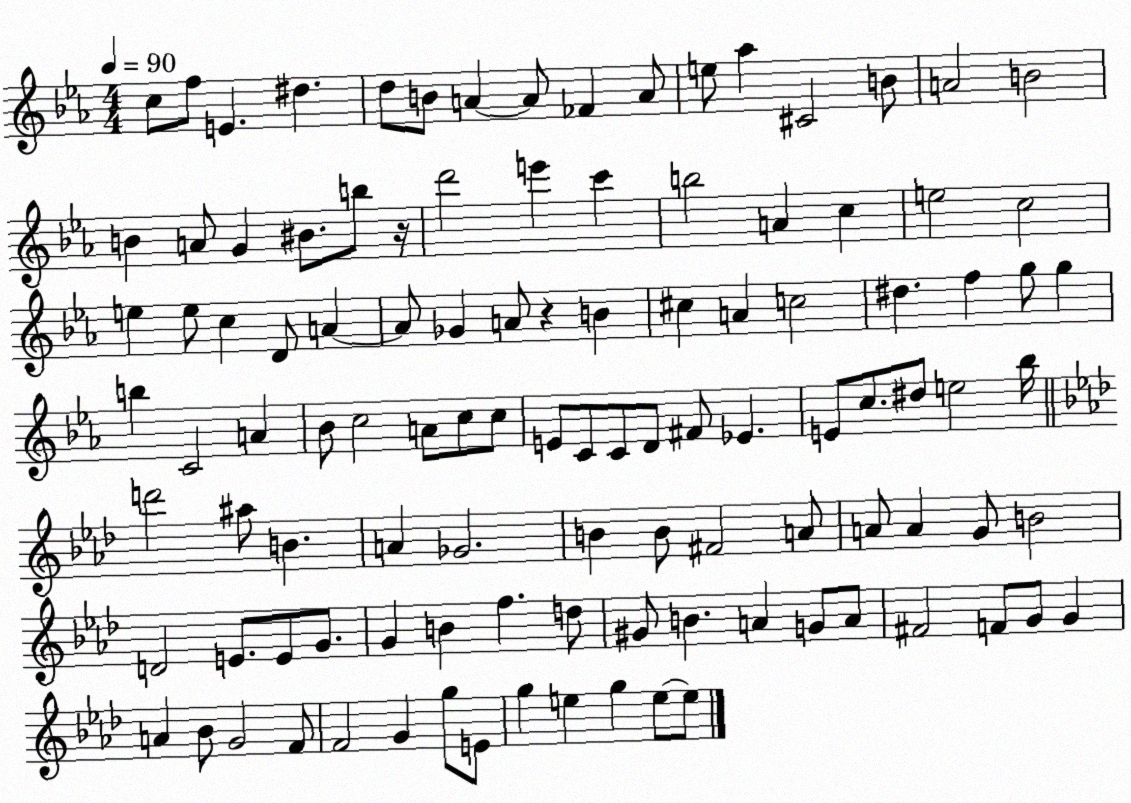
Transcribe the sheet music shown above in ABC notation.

X:1
T:
M:4/4
L:1/8
Q:1/4=90
K:Eb
c f =E3 ^d3 | d =B =A2- =A _F2 =A | =e a2 ^C4 =B | =A4 =B4 |
=B2 =A G2 ^B3/2 =b z/2 | d'4 =e'2 c'2 | =b4 =A2 c2 | =e4 c4 |
=e2 =e c2 D =A2- | =A _G2 =A z2 =B2 | ^c2 =A2 =c4 | ^d3 f2 g g2 |
=b2 C4 =A2 | B c4 =A c c | =E C C D ^F _E3 | =E c3/2 ^d =e4 b/2 ||
K:Fm
=d'4 ^a =B3 | =A2 _G6 | =B2 =B ^F4 =A | =A =A2 G =B4 |
=D4 =E3/2 =E G3/2 | G2 =B2 f3 =d | ^G =B3 =A2 =G =A | ^F4 =F G G2 |
=A2 B G4 F | F4 G2 g =E | g2 =e2 g2 =e- =e |]